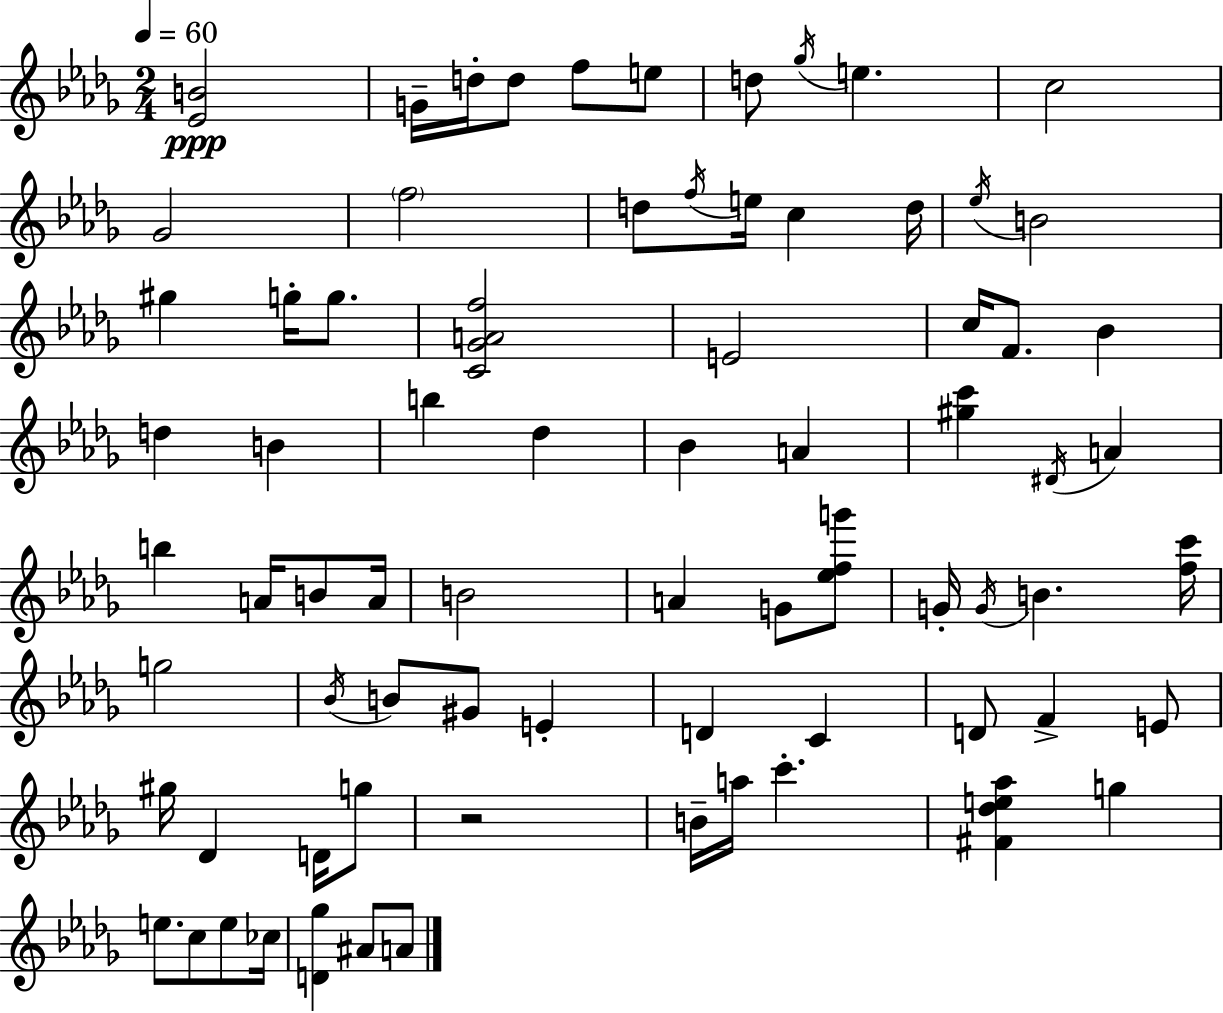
{
  \clef treble
  \numericTimeSignature
  \time 2/4
  \key bes \minor
  \tempo 4 = 60
  <ees' b'>2\ppp | g'16-- d''16-. d''8 f''8 e''8 | d''8 \acciaccatura { ges''16 } e''4. | c''2 | \break ges'2 | \parenthesize f''2 | d''8 \acciaccatura { f''16 } e''16 c''4 d''16 | \acciaccatura { ees''16 } b'2 | \break gis''4 g''16-. g''8. | <c' ges' a' f''>2 | e'2 | c''16 f'8. bes'4 | \break d''4 b'4 | b''4 des''4 | bes'4 a'4 | <gis'' c'''>4 \acciaccatura { dis'16 } a'4 | \break b''4 a'16 b'8 a'16 | b'2 | a'4 g'8 <ees'' f'' g'''>8 | g'16-. \acciaccatura { g'16 } b'4. <f'' c'''>16 | \break g''2 | \acciaccatura { bes'16 } b'8 gis'8 e'4-. | d'4 c'4 | d'8 f'4-> e'8 | \break gis''16 des'4 d'16 g''8 | r2 | b'16-- a''16 c'''4.-. | <fis' des'' e'' aes''>4 g''4 | \break e''8. c''8 e''8 ces''16 | <d' ges''>4 ais'8 a'8 | \bar "|."
}